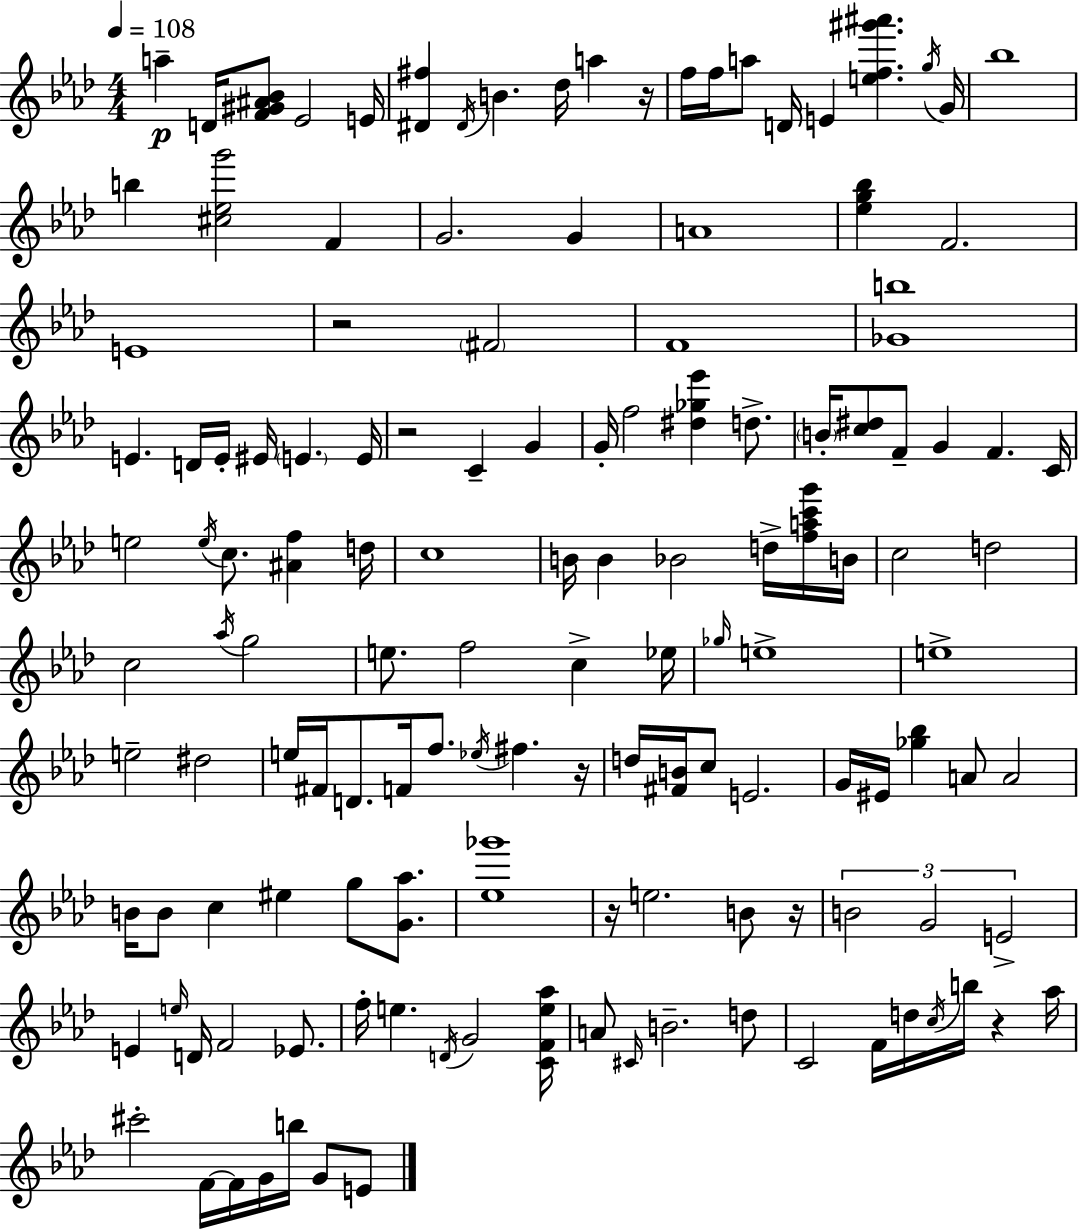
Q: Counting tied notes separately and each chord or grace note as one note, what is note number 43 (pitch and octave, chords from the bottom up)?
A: D5